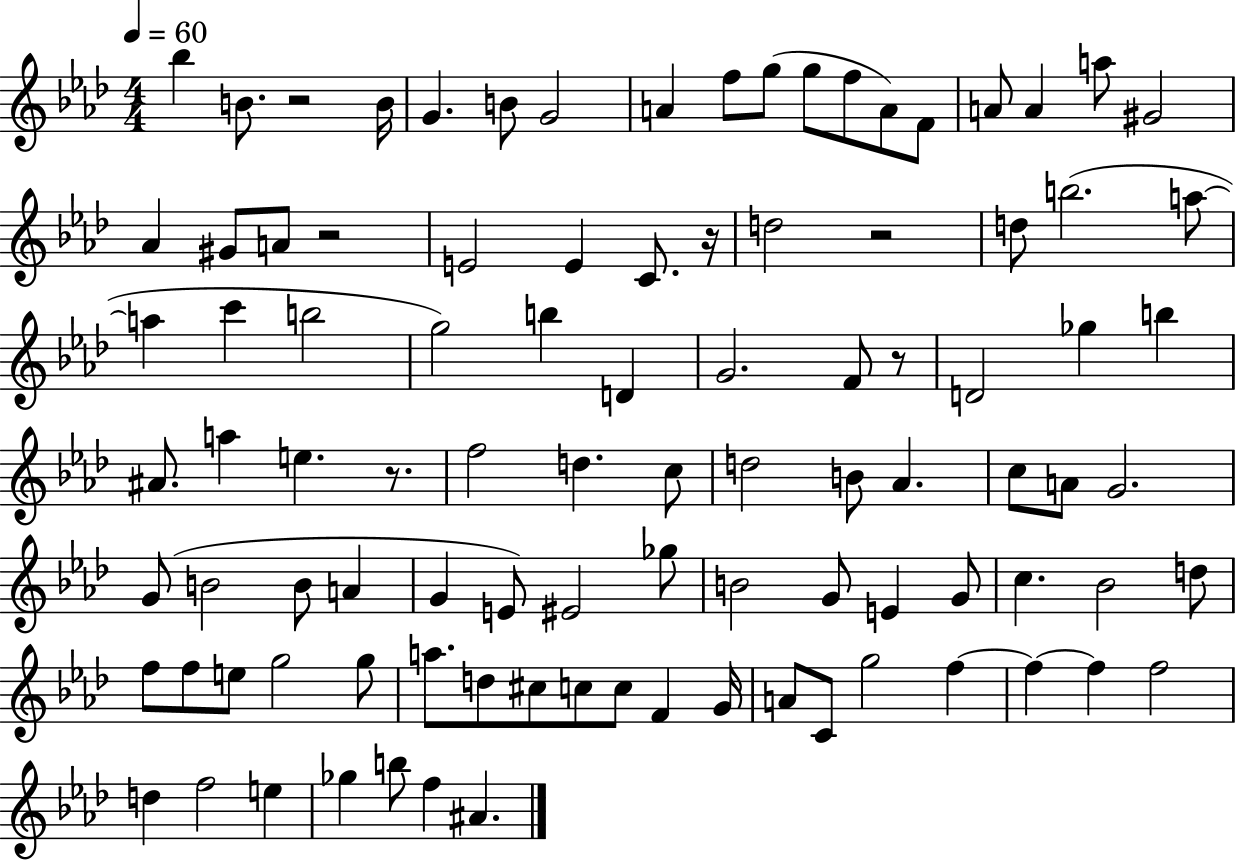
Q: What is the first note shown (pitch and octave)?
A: Bb5